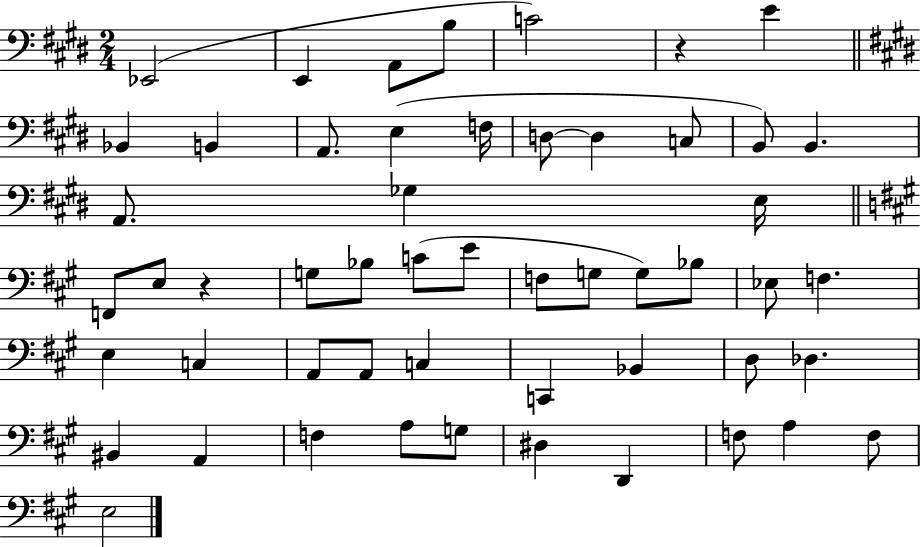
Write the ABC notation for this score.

X:1
T:
M:2/4
L:1/8
K:E clef=bass
(_E,,4 | E,,2 A,, B, | =C4) | z2 E2 ||
K:E clef=bass
_B,,2 =B,,2 | A,,3/2 (E,2 =F,/2 | =D,- =D,2 =C, | B,,) B,,3 |
A,,3/2 _G,2 E,/2 ||
K:A clef=bass
=F,, E, z2 | =G, _B, (=C E | =F, =G, =G,) _B, | _E, =F,3 |
E,2 =C,2 | A,, A,, =C,2 | =C,,2 _B,,2 | D, _D,3 |
^B,,2 A,,2 | =F,2 A, =G, | ^D,2 =D,,2 | =F, A,2 =F, |
E,4 |]